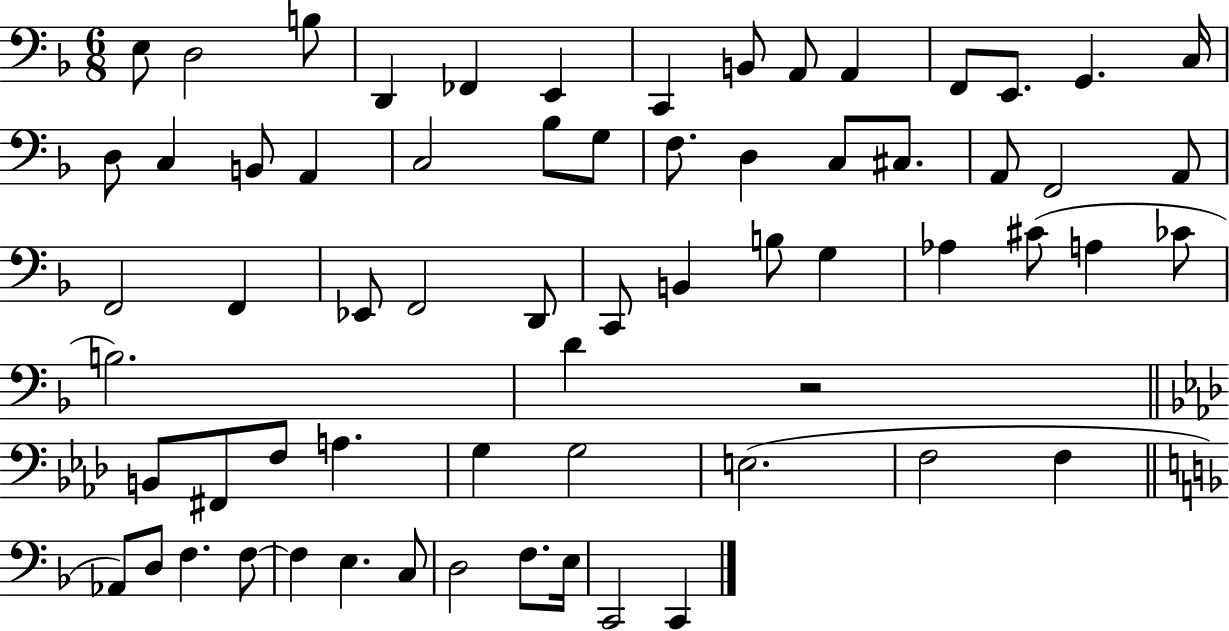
X:1
T:
M:6/8
L:1/8
K:F clef=bass
E, D,4 =B, | D,,2 _F,,2 E,,2 | C,,2 =B,, A,, A,,2 | F,, E,,3/2 G,,3 C,/2 |
D, C,2 =B,, A,,2 | C,4 B, G, | F,3/2 D,2 C, ^C,3/2 | A,, F,,4 A,, |
F,,4 F,,2 | _E,, F,,4 D,, | C,, =B,,2 =B, G,2 | _A,2 (^C =A,2 _C |
=B,6) | D2 z4 ||
K:Ab clef=bass
=B,, ^F,, =F, =A,3 | G,2 G,4 | (=E,6 | F,4 F,2 ||
K:F clef=bass
_A,,) D, F,3 F,- | F,2 E,3 C, | D,4 F,3/2 E,/2 | C,,4 C,,2 |]